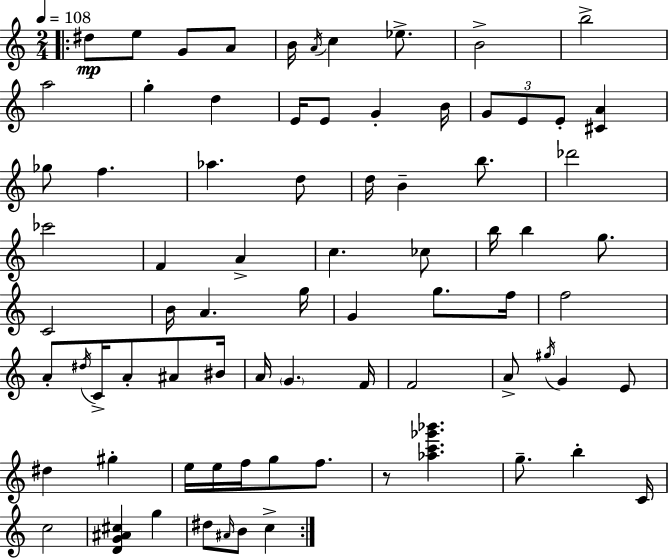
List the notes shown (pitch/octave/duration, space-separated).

D#5/e E5/e G4/e A4/e B4/s {A4/s} C5/q Eb5/e. B4/h B5/h A5/h G5/q D5/q E4/s E4/e G4/q B4/s 3(G4/e E4/e E4/e) [C#4,A4]/q Gb5/e F5/q. Ab5/q. D5/e D5/s B4/q B5/e. Db6/h Cb6/h F4/q A4/q C5/q. Cb5/e B5/s B5/q G5/e. C4/h B4/s A4/q. G5/s G4/q G5/e. F5/s F5/h A4/e {D#5/s} C4/s A4/e A#4/e B#4/s A4/s G4/q. F4/s F4/h A4/e {G#5/s} G4/q E4/e D#5/q G#5/q E5/s E5/s F5/s G5/e F5/e. R/e [Ab5,C6,Gb6,Bb6]/q. G5/e. B5/q C4/s C5/h [D4,G4,A#4,C#5]/q G5/q D#5/e {A#4/s} B4/e C5/q